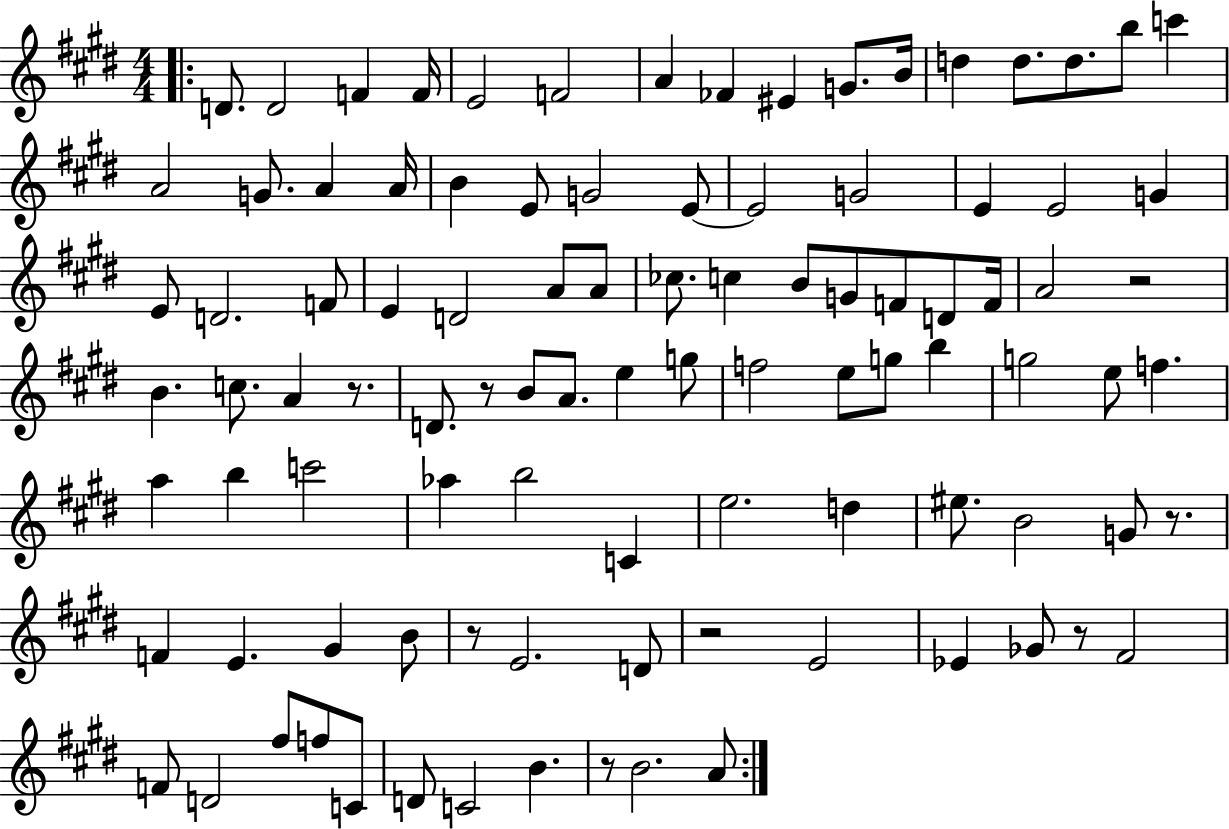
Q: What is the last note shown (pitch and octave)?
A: A4